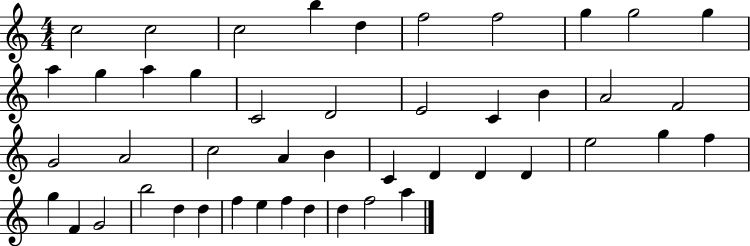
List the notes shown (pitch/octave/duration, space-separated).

C5/h C5/h C5/h B5/q D5/q F5/h F5/h G5/q G5/h G5/q A5/q G5/q A5/q G5/q C4/h D4/h E4/h C4/q B4/q A4/h F4/h G4/h A4/h C5/h A4/q B4/q C4/q D4/q D4/q D4/q E5/h G5/q F5/q G5/q F4/q G4/h B5/h D5/q D5/q F5/q E5/q F5/q D5/q D5/q F5/h A5/q